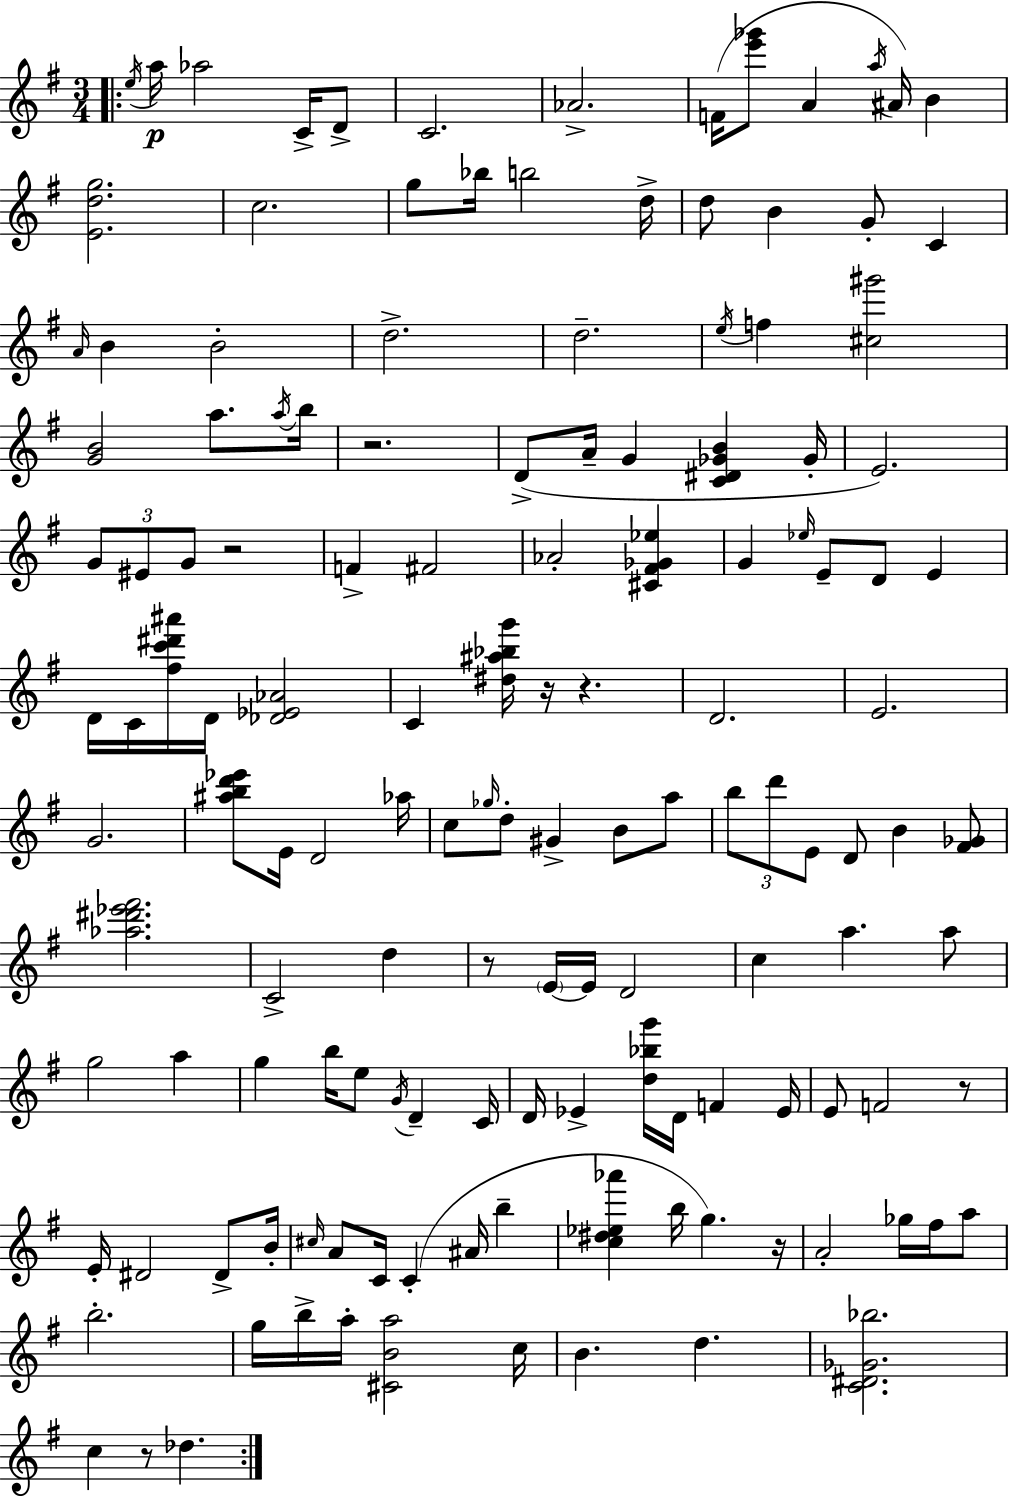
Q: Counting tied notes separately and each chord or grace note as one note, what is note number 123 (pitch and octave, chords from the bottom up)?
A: G5